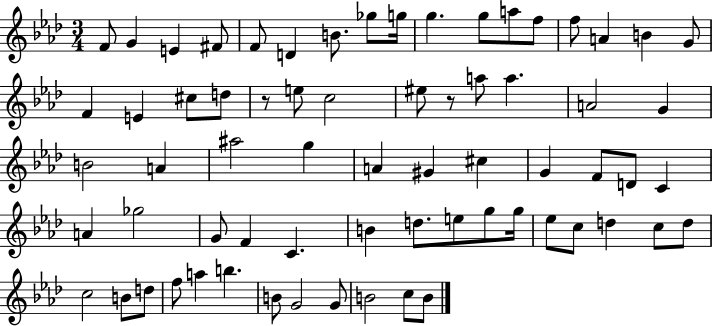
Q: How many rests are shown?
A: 2